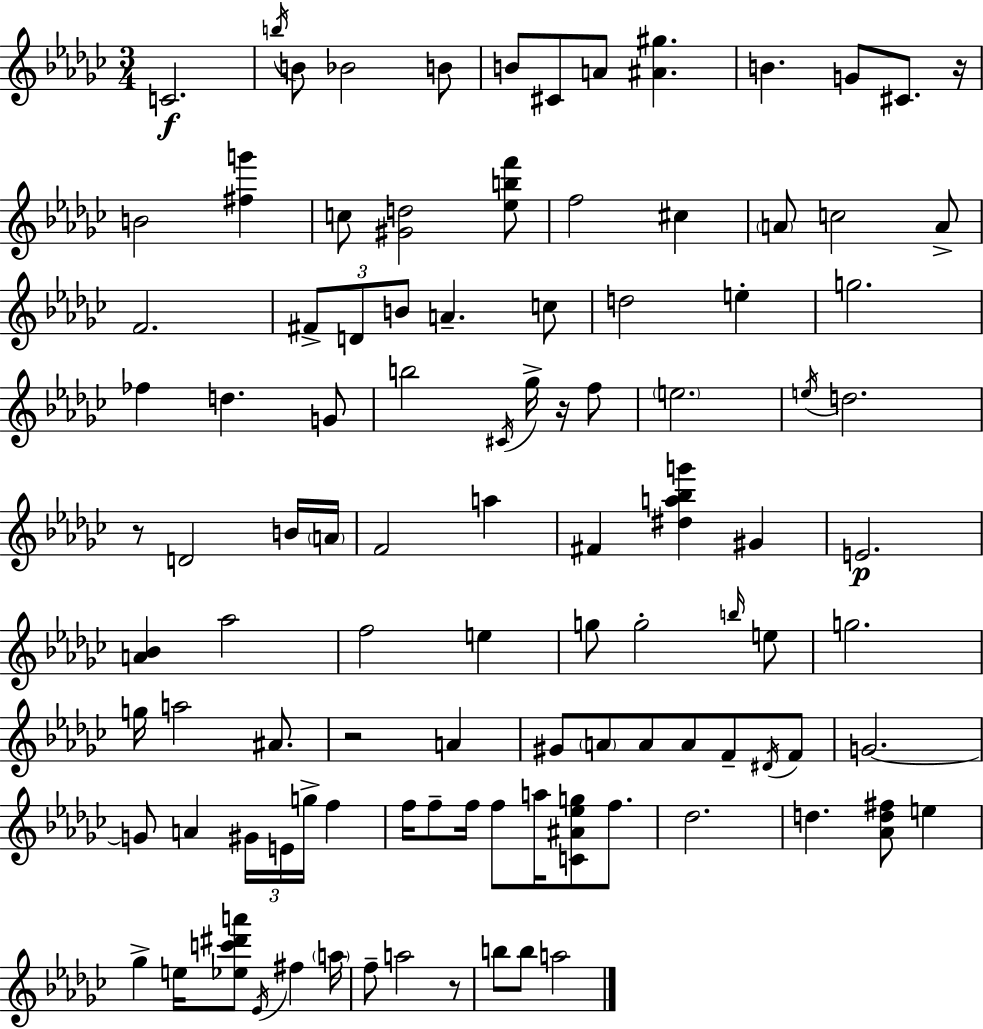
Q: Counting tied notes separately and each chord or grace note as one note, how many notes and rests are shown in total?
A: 104